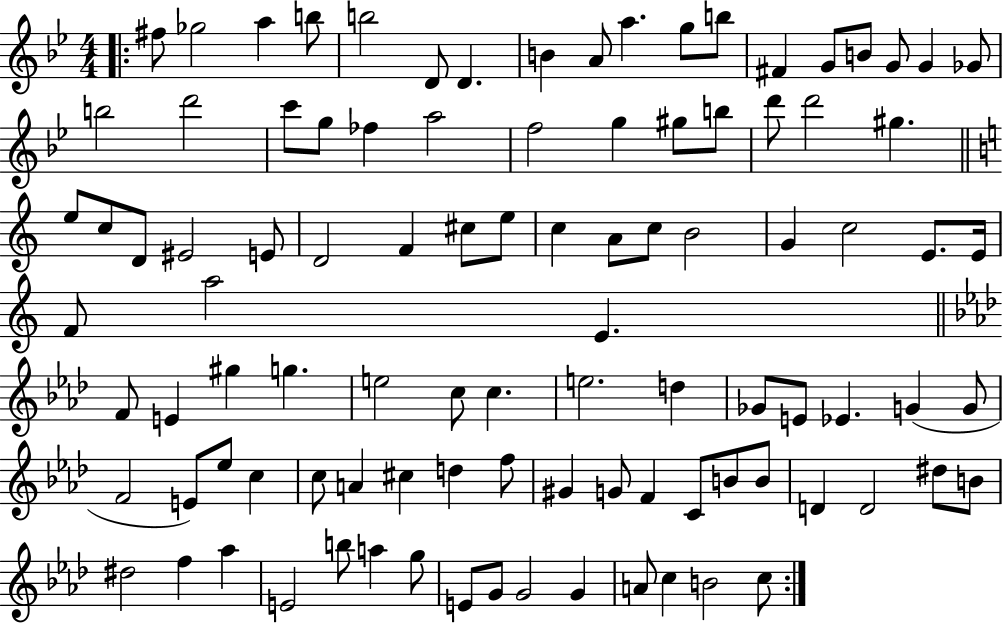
{
  \clef treble
  \numericTimeSignature
  \time 4/4
  \key bes \major
  \repeat volta 2 { \bar ".|:" fis''8 ges''2 a''4 b''8 | b''2 d'8 d'4. | b'4 a'8 a''4. g''8 b''8 | fis'4 g'8 b'8 g'8 g'4 ges'8 | \break b''2 d'''2 | c'''8 g''8 fes''4 a''2 | f''2 g''4 gis''8 b''8 | d'''8 d'''2 gis''4. | \break \bar "||" \break \key c \major e''8 c''8 d'8 eis'2 e'8 | d'2 f'4 cis''8 e''8 | c''4 a'8 c''8 b'2 | g'4 c''2 e'8. e'16 | \break f'8 a''2 e'4. | \bar "||" \break \key f \minor f'8 e'4 gis''4 g''4. | e''2 c''8 c''4. | e''2. d''4 | ges'8 e'8 ees'4. g'4( g'8 | \break f'2 e'8) ees''8 c''4 | c''8 a'4 cis''4 d''4 f''8 | gis'4 g'8 f'4 c'8 b'8 b'8 | d'4 d'2 dis''8 b'8 | \break dis''2 f''4 aes''4 | e'2 b''8 a''4 g''8 | e'8 g'8 g'2 g'4 | a'8 c''4 b'2 c''8 | \break }
}